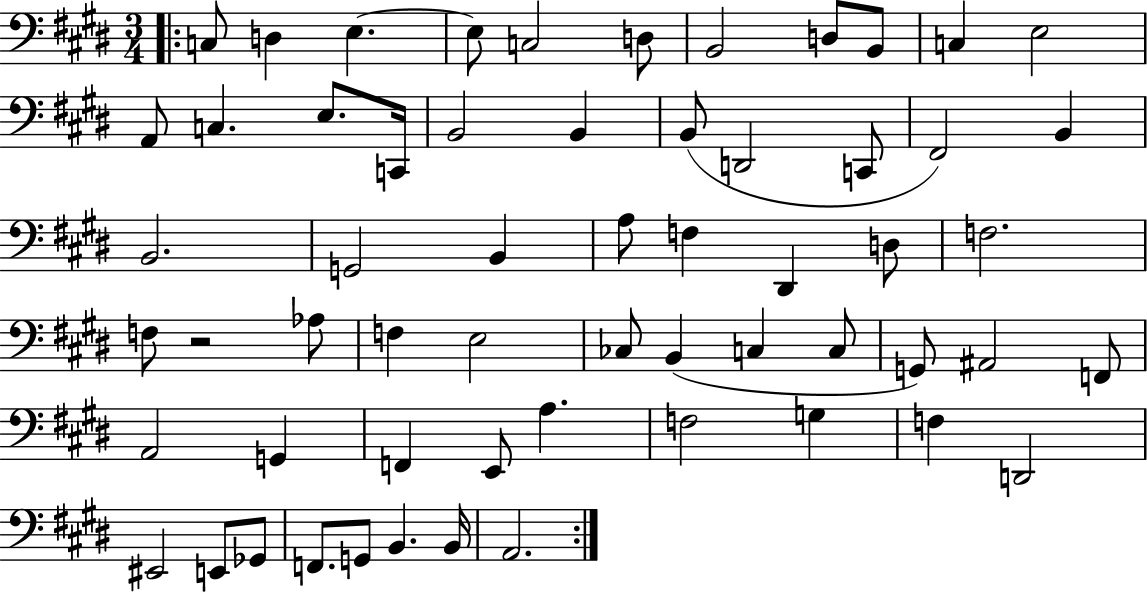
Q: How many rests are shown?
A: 1